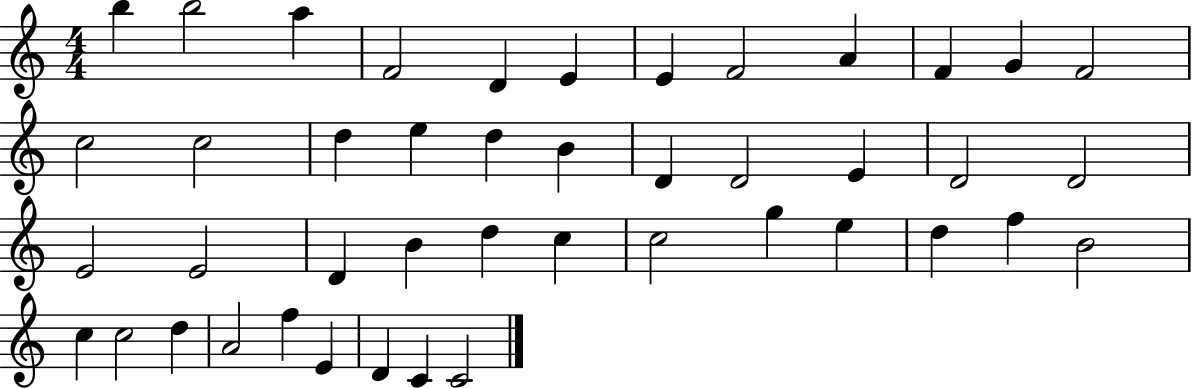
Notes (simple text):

B5/q B5/h A5/q F4/h D4/q E4/q E4/q F4/h A4/q F4/q G4/q F4/h C5/h C5/h D5/q E5/q D5/q B4/q D4/q D4/h E4/q D4/h D4/h E4/h E4/h D4/q B4/q D5/q C5/q C5/h G5/q E5/q D5/q F5/q B4/h C5/q C5/h D5/q A4/h F5/q E4/q D4/q C4/q C4/h